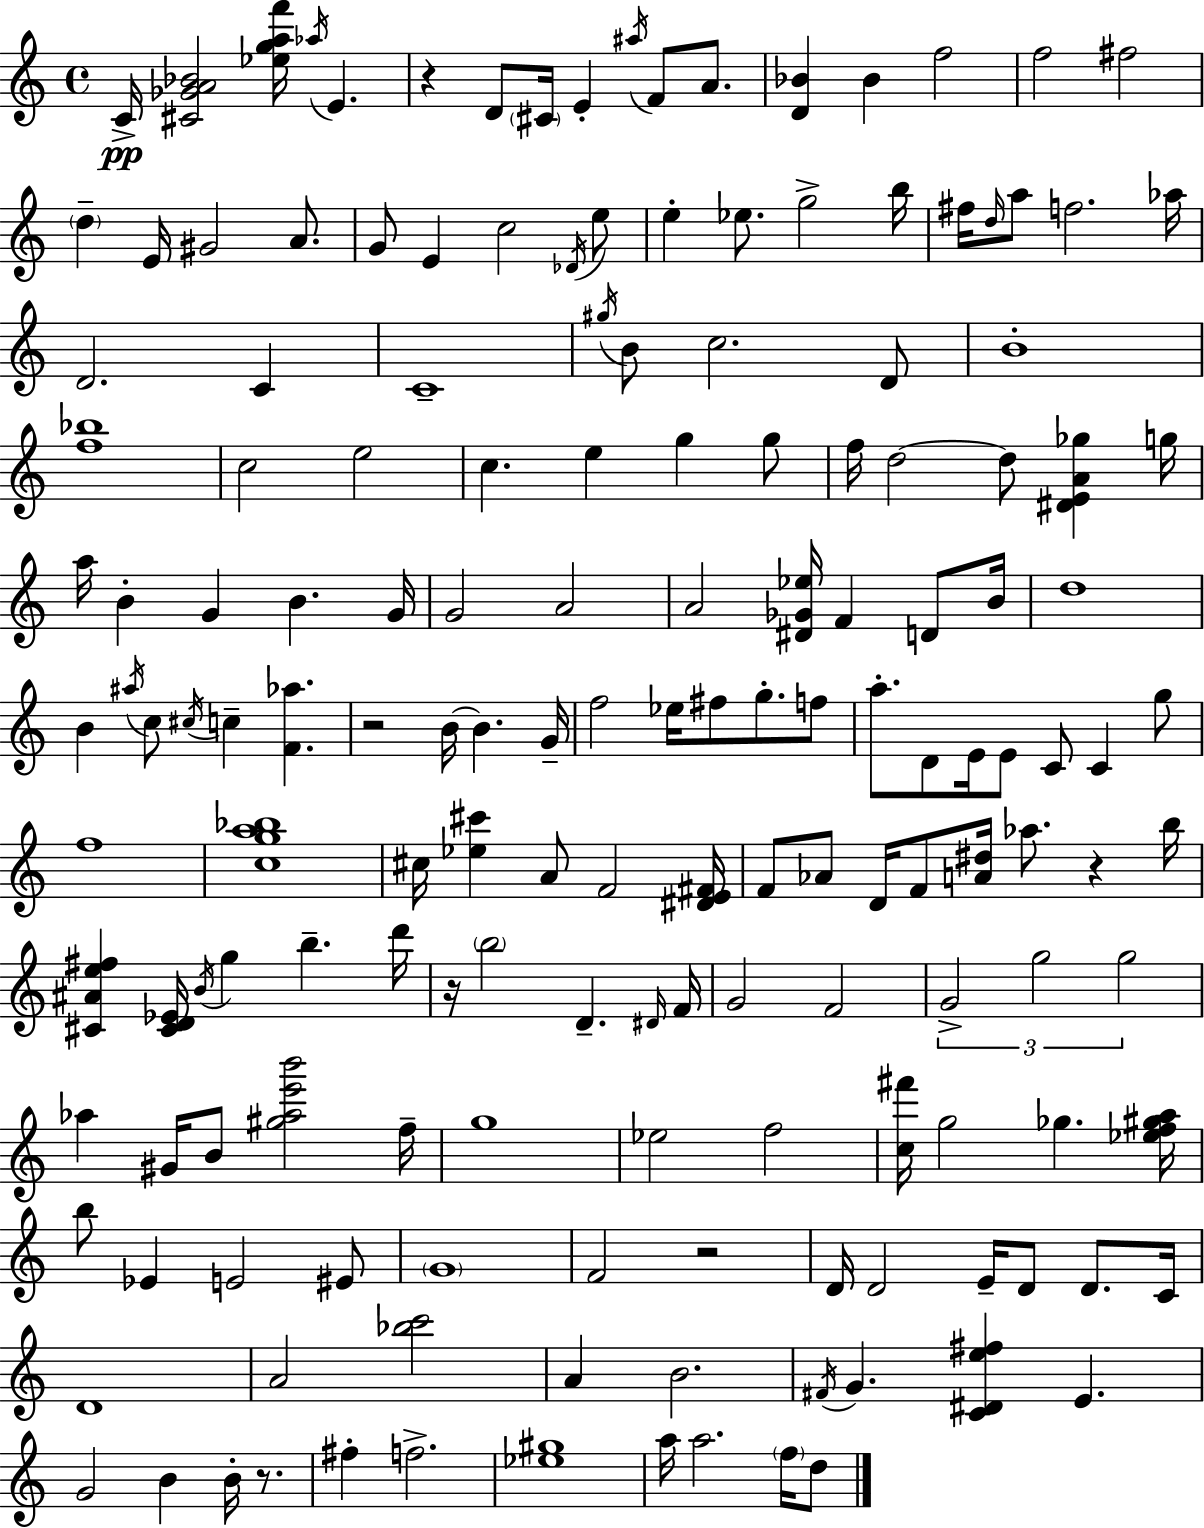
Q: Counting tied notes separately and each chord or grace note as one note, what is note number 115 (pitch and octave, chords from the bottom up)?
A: G4